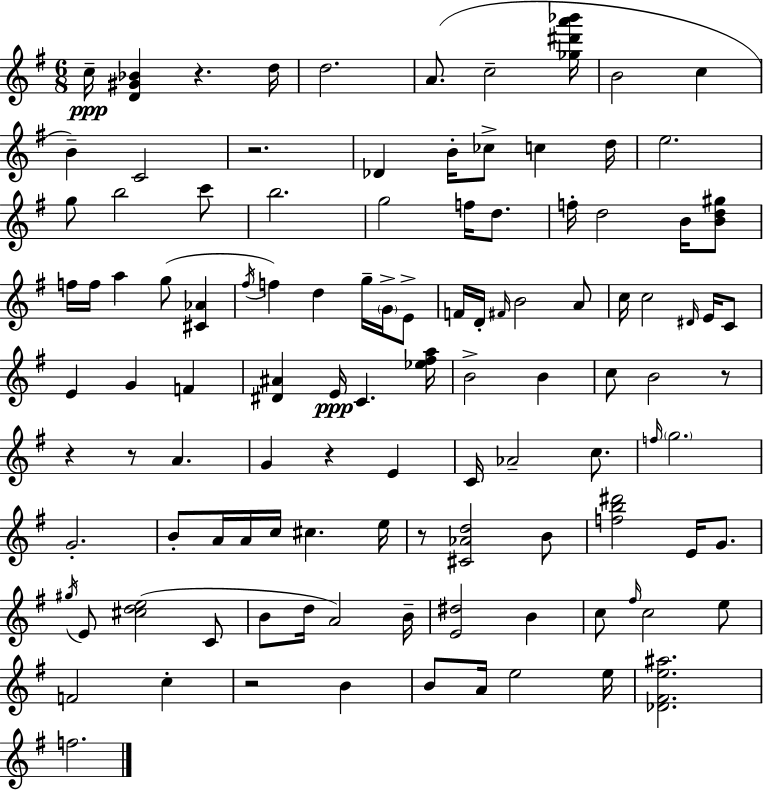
X:1
T:
M:6/8
L:1/8
K:Em
!ppp!!tenuto!c/2 [D^G_B]2 z3 d/2 | d6 | (A3/2 !tenuto!c4 [_g^d'a'_b']/2 | B4 c2 |
!tenuto!B2) C4 | z6 | _D2 .B/2 !accent!_c =c2 =d/2 | e6 |
g b4 c' | b6 | g4 =f/2 d3/2 | .=f/2 d4 B/2 [Bd^g] |
=f/2 =f/2 a2 (g [^C_A]2 | {/f/2} =f2) d2 !tenuto!g/2 !accent!G/2 !accent!E | =F/2 .D/2 {^F/2} B4 A | c/2 c4 {^D/2} E/2 C |
E2 G2 =F2 | [^D^A]2 !ppp!E/2 C3 [_ef=a]/2 | !accent!B4 B2 | c B4 z |
z2 z A3 | G2 z2 E2 | C/2 !tenuto!_A4 c3/2 | {=f/2} g6 |
.G6 | .B A/2 A/2 c/2 ^c3 e/2 | z [^C_Ad]4 B | [=fb^d']4 E/2 G3/2 |
{/^g/2} E ([^cde]4 =C | B d/2 A4) !tenuto!B/2 | [E^d]4 B2 | c {f/2} c4 e |
=F4 .c2 | z4 B2 | B A/2 e4 e/2 | [_DFe^a]6 |
=f6 |]